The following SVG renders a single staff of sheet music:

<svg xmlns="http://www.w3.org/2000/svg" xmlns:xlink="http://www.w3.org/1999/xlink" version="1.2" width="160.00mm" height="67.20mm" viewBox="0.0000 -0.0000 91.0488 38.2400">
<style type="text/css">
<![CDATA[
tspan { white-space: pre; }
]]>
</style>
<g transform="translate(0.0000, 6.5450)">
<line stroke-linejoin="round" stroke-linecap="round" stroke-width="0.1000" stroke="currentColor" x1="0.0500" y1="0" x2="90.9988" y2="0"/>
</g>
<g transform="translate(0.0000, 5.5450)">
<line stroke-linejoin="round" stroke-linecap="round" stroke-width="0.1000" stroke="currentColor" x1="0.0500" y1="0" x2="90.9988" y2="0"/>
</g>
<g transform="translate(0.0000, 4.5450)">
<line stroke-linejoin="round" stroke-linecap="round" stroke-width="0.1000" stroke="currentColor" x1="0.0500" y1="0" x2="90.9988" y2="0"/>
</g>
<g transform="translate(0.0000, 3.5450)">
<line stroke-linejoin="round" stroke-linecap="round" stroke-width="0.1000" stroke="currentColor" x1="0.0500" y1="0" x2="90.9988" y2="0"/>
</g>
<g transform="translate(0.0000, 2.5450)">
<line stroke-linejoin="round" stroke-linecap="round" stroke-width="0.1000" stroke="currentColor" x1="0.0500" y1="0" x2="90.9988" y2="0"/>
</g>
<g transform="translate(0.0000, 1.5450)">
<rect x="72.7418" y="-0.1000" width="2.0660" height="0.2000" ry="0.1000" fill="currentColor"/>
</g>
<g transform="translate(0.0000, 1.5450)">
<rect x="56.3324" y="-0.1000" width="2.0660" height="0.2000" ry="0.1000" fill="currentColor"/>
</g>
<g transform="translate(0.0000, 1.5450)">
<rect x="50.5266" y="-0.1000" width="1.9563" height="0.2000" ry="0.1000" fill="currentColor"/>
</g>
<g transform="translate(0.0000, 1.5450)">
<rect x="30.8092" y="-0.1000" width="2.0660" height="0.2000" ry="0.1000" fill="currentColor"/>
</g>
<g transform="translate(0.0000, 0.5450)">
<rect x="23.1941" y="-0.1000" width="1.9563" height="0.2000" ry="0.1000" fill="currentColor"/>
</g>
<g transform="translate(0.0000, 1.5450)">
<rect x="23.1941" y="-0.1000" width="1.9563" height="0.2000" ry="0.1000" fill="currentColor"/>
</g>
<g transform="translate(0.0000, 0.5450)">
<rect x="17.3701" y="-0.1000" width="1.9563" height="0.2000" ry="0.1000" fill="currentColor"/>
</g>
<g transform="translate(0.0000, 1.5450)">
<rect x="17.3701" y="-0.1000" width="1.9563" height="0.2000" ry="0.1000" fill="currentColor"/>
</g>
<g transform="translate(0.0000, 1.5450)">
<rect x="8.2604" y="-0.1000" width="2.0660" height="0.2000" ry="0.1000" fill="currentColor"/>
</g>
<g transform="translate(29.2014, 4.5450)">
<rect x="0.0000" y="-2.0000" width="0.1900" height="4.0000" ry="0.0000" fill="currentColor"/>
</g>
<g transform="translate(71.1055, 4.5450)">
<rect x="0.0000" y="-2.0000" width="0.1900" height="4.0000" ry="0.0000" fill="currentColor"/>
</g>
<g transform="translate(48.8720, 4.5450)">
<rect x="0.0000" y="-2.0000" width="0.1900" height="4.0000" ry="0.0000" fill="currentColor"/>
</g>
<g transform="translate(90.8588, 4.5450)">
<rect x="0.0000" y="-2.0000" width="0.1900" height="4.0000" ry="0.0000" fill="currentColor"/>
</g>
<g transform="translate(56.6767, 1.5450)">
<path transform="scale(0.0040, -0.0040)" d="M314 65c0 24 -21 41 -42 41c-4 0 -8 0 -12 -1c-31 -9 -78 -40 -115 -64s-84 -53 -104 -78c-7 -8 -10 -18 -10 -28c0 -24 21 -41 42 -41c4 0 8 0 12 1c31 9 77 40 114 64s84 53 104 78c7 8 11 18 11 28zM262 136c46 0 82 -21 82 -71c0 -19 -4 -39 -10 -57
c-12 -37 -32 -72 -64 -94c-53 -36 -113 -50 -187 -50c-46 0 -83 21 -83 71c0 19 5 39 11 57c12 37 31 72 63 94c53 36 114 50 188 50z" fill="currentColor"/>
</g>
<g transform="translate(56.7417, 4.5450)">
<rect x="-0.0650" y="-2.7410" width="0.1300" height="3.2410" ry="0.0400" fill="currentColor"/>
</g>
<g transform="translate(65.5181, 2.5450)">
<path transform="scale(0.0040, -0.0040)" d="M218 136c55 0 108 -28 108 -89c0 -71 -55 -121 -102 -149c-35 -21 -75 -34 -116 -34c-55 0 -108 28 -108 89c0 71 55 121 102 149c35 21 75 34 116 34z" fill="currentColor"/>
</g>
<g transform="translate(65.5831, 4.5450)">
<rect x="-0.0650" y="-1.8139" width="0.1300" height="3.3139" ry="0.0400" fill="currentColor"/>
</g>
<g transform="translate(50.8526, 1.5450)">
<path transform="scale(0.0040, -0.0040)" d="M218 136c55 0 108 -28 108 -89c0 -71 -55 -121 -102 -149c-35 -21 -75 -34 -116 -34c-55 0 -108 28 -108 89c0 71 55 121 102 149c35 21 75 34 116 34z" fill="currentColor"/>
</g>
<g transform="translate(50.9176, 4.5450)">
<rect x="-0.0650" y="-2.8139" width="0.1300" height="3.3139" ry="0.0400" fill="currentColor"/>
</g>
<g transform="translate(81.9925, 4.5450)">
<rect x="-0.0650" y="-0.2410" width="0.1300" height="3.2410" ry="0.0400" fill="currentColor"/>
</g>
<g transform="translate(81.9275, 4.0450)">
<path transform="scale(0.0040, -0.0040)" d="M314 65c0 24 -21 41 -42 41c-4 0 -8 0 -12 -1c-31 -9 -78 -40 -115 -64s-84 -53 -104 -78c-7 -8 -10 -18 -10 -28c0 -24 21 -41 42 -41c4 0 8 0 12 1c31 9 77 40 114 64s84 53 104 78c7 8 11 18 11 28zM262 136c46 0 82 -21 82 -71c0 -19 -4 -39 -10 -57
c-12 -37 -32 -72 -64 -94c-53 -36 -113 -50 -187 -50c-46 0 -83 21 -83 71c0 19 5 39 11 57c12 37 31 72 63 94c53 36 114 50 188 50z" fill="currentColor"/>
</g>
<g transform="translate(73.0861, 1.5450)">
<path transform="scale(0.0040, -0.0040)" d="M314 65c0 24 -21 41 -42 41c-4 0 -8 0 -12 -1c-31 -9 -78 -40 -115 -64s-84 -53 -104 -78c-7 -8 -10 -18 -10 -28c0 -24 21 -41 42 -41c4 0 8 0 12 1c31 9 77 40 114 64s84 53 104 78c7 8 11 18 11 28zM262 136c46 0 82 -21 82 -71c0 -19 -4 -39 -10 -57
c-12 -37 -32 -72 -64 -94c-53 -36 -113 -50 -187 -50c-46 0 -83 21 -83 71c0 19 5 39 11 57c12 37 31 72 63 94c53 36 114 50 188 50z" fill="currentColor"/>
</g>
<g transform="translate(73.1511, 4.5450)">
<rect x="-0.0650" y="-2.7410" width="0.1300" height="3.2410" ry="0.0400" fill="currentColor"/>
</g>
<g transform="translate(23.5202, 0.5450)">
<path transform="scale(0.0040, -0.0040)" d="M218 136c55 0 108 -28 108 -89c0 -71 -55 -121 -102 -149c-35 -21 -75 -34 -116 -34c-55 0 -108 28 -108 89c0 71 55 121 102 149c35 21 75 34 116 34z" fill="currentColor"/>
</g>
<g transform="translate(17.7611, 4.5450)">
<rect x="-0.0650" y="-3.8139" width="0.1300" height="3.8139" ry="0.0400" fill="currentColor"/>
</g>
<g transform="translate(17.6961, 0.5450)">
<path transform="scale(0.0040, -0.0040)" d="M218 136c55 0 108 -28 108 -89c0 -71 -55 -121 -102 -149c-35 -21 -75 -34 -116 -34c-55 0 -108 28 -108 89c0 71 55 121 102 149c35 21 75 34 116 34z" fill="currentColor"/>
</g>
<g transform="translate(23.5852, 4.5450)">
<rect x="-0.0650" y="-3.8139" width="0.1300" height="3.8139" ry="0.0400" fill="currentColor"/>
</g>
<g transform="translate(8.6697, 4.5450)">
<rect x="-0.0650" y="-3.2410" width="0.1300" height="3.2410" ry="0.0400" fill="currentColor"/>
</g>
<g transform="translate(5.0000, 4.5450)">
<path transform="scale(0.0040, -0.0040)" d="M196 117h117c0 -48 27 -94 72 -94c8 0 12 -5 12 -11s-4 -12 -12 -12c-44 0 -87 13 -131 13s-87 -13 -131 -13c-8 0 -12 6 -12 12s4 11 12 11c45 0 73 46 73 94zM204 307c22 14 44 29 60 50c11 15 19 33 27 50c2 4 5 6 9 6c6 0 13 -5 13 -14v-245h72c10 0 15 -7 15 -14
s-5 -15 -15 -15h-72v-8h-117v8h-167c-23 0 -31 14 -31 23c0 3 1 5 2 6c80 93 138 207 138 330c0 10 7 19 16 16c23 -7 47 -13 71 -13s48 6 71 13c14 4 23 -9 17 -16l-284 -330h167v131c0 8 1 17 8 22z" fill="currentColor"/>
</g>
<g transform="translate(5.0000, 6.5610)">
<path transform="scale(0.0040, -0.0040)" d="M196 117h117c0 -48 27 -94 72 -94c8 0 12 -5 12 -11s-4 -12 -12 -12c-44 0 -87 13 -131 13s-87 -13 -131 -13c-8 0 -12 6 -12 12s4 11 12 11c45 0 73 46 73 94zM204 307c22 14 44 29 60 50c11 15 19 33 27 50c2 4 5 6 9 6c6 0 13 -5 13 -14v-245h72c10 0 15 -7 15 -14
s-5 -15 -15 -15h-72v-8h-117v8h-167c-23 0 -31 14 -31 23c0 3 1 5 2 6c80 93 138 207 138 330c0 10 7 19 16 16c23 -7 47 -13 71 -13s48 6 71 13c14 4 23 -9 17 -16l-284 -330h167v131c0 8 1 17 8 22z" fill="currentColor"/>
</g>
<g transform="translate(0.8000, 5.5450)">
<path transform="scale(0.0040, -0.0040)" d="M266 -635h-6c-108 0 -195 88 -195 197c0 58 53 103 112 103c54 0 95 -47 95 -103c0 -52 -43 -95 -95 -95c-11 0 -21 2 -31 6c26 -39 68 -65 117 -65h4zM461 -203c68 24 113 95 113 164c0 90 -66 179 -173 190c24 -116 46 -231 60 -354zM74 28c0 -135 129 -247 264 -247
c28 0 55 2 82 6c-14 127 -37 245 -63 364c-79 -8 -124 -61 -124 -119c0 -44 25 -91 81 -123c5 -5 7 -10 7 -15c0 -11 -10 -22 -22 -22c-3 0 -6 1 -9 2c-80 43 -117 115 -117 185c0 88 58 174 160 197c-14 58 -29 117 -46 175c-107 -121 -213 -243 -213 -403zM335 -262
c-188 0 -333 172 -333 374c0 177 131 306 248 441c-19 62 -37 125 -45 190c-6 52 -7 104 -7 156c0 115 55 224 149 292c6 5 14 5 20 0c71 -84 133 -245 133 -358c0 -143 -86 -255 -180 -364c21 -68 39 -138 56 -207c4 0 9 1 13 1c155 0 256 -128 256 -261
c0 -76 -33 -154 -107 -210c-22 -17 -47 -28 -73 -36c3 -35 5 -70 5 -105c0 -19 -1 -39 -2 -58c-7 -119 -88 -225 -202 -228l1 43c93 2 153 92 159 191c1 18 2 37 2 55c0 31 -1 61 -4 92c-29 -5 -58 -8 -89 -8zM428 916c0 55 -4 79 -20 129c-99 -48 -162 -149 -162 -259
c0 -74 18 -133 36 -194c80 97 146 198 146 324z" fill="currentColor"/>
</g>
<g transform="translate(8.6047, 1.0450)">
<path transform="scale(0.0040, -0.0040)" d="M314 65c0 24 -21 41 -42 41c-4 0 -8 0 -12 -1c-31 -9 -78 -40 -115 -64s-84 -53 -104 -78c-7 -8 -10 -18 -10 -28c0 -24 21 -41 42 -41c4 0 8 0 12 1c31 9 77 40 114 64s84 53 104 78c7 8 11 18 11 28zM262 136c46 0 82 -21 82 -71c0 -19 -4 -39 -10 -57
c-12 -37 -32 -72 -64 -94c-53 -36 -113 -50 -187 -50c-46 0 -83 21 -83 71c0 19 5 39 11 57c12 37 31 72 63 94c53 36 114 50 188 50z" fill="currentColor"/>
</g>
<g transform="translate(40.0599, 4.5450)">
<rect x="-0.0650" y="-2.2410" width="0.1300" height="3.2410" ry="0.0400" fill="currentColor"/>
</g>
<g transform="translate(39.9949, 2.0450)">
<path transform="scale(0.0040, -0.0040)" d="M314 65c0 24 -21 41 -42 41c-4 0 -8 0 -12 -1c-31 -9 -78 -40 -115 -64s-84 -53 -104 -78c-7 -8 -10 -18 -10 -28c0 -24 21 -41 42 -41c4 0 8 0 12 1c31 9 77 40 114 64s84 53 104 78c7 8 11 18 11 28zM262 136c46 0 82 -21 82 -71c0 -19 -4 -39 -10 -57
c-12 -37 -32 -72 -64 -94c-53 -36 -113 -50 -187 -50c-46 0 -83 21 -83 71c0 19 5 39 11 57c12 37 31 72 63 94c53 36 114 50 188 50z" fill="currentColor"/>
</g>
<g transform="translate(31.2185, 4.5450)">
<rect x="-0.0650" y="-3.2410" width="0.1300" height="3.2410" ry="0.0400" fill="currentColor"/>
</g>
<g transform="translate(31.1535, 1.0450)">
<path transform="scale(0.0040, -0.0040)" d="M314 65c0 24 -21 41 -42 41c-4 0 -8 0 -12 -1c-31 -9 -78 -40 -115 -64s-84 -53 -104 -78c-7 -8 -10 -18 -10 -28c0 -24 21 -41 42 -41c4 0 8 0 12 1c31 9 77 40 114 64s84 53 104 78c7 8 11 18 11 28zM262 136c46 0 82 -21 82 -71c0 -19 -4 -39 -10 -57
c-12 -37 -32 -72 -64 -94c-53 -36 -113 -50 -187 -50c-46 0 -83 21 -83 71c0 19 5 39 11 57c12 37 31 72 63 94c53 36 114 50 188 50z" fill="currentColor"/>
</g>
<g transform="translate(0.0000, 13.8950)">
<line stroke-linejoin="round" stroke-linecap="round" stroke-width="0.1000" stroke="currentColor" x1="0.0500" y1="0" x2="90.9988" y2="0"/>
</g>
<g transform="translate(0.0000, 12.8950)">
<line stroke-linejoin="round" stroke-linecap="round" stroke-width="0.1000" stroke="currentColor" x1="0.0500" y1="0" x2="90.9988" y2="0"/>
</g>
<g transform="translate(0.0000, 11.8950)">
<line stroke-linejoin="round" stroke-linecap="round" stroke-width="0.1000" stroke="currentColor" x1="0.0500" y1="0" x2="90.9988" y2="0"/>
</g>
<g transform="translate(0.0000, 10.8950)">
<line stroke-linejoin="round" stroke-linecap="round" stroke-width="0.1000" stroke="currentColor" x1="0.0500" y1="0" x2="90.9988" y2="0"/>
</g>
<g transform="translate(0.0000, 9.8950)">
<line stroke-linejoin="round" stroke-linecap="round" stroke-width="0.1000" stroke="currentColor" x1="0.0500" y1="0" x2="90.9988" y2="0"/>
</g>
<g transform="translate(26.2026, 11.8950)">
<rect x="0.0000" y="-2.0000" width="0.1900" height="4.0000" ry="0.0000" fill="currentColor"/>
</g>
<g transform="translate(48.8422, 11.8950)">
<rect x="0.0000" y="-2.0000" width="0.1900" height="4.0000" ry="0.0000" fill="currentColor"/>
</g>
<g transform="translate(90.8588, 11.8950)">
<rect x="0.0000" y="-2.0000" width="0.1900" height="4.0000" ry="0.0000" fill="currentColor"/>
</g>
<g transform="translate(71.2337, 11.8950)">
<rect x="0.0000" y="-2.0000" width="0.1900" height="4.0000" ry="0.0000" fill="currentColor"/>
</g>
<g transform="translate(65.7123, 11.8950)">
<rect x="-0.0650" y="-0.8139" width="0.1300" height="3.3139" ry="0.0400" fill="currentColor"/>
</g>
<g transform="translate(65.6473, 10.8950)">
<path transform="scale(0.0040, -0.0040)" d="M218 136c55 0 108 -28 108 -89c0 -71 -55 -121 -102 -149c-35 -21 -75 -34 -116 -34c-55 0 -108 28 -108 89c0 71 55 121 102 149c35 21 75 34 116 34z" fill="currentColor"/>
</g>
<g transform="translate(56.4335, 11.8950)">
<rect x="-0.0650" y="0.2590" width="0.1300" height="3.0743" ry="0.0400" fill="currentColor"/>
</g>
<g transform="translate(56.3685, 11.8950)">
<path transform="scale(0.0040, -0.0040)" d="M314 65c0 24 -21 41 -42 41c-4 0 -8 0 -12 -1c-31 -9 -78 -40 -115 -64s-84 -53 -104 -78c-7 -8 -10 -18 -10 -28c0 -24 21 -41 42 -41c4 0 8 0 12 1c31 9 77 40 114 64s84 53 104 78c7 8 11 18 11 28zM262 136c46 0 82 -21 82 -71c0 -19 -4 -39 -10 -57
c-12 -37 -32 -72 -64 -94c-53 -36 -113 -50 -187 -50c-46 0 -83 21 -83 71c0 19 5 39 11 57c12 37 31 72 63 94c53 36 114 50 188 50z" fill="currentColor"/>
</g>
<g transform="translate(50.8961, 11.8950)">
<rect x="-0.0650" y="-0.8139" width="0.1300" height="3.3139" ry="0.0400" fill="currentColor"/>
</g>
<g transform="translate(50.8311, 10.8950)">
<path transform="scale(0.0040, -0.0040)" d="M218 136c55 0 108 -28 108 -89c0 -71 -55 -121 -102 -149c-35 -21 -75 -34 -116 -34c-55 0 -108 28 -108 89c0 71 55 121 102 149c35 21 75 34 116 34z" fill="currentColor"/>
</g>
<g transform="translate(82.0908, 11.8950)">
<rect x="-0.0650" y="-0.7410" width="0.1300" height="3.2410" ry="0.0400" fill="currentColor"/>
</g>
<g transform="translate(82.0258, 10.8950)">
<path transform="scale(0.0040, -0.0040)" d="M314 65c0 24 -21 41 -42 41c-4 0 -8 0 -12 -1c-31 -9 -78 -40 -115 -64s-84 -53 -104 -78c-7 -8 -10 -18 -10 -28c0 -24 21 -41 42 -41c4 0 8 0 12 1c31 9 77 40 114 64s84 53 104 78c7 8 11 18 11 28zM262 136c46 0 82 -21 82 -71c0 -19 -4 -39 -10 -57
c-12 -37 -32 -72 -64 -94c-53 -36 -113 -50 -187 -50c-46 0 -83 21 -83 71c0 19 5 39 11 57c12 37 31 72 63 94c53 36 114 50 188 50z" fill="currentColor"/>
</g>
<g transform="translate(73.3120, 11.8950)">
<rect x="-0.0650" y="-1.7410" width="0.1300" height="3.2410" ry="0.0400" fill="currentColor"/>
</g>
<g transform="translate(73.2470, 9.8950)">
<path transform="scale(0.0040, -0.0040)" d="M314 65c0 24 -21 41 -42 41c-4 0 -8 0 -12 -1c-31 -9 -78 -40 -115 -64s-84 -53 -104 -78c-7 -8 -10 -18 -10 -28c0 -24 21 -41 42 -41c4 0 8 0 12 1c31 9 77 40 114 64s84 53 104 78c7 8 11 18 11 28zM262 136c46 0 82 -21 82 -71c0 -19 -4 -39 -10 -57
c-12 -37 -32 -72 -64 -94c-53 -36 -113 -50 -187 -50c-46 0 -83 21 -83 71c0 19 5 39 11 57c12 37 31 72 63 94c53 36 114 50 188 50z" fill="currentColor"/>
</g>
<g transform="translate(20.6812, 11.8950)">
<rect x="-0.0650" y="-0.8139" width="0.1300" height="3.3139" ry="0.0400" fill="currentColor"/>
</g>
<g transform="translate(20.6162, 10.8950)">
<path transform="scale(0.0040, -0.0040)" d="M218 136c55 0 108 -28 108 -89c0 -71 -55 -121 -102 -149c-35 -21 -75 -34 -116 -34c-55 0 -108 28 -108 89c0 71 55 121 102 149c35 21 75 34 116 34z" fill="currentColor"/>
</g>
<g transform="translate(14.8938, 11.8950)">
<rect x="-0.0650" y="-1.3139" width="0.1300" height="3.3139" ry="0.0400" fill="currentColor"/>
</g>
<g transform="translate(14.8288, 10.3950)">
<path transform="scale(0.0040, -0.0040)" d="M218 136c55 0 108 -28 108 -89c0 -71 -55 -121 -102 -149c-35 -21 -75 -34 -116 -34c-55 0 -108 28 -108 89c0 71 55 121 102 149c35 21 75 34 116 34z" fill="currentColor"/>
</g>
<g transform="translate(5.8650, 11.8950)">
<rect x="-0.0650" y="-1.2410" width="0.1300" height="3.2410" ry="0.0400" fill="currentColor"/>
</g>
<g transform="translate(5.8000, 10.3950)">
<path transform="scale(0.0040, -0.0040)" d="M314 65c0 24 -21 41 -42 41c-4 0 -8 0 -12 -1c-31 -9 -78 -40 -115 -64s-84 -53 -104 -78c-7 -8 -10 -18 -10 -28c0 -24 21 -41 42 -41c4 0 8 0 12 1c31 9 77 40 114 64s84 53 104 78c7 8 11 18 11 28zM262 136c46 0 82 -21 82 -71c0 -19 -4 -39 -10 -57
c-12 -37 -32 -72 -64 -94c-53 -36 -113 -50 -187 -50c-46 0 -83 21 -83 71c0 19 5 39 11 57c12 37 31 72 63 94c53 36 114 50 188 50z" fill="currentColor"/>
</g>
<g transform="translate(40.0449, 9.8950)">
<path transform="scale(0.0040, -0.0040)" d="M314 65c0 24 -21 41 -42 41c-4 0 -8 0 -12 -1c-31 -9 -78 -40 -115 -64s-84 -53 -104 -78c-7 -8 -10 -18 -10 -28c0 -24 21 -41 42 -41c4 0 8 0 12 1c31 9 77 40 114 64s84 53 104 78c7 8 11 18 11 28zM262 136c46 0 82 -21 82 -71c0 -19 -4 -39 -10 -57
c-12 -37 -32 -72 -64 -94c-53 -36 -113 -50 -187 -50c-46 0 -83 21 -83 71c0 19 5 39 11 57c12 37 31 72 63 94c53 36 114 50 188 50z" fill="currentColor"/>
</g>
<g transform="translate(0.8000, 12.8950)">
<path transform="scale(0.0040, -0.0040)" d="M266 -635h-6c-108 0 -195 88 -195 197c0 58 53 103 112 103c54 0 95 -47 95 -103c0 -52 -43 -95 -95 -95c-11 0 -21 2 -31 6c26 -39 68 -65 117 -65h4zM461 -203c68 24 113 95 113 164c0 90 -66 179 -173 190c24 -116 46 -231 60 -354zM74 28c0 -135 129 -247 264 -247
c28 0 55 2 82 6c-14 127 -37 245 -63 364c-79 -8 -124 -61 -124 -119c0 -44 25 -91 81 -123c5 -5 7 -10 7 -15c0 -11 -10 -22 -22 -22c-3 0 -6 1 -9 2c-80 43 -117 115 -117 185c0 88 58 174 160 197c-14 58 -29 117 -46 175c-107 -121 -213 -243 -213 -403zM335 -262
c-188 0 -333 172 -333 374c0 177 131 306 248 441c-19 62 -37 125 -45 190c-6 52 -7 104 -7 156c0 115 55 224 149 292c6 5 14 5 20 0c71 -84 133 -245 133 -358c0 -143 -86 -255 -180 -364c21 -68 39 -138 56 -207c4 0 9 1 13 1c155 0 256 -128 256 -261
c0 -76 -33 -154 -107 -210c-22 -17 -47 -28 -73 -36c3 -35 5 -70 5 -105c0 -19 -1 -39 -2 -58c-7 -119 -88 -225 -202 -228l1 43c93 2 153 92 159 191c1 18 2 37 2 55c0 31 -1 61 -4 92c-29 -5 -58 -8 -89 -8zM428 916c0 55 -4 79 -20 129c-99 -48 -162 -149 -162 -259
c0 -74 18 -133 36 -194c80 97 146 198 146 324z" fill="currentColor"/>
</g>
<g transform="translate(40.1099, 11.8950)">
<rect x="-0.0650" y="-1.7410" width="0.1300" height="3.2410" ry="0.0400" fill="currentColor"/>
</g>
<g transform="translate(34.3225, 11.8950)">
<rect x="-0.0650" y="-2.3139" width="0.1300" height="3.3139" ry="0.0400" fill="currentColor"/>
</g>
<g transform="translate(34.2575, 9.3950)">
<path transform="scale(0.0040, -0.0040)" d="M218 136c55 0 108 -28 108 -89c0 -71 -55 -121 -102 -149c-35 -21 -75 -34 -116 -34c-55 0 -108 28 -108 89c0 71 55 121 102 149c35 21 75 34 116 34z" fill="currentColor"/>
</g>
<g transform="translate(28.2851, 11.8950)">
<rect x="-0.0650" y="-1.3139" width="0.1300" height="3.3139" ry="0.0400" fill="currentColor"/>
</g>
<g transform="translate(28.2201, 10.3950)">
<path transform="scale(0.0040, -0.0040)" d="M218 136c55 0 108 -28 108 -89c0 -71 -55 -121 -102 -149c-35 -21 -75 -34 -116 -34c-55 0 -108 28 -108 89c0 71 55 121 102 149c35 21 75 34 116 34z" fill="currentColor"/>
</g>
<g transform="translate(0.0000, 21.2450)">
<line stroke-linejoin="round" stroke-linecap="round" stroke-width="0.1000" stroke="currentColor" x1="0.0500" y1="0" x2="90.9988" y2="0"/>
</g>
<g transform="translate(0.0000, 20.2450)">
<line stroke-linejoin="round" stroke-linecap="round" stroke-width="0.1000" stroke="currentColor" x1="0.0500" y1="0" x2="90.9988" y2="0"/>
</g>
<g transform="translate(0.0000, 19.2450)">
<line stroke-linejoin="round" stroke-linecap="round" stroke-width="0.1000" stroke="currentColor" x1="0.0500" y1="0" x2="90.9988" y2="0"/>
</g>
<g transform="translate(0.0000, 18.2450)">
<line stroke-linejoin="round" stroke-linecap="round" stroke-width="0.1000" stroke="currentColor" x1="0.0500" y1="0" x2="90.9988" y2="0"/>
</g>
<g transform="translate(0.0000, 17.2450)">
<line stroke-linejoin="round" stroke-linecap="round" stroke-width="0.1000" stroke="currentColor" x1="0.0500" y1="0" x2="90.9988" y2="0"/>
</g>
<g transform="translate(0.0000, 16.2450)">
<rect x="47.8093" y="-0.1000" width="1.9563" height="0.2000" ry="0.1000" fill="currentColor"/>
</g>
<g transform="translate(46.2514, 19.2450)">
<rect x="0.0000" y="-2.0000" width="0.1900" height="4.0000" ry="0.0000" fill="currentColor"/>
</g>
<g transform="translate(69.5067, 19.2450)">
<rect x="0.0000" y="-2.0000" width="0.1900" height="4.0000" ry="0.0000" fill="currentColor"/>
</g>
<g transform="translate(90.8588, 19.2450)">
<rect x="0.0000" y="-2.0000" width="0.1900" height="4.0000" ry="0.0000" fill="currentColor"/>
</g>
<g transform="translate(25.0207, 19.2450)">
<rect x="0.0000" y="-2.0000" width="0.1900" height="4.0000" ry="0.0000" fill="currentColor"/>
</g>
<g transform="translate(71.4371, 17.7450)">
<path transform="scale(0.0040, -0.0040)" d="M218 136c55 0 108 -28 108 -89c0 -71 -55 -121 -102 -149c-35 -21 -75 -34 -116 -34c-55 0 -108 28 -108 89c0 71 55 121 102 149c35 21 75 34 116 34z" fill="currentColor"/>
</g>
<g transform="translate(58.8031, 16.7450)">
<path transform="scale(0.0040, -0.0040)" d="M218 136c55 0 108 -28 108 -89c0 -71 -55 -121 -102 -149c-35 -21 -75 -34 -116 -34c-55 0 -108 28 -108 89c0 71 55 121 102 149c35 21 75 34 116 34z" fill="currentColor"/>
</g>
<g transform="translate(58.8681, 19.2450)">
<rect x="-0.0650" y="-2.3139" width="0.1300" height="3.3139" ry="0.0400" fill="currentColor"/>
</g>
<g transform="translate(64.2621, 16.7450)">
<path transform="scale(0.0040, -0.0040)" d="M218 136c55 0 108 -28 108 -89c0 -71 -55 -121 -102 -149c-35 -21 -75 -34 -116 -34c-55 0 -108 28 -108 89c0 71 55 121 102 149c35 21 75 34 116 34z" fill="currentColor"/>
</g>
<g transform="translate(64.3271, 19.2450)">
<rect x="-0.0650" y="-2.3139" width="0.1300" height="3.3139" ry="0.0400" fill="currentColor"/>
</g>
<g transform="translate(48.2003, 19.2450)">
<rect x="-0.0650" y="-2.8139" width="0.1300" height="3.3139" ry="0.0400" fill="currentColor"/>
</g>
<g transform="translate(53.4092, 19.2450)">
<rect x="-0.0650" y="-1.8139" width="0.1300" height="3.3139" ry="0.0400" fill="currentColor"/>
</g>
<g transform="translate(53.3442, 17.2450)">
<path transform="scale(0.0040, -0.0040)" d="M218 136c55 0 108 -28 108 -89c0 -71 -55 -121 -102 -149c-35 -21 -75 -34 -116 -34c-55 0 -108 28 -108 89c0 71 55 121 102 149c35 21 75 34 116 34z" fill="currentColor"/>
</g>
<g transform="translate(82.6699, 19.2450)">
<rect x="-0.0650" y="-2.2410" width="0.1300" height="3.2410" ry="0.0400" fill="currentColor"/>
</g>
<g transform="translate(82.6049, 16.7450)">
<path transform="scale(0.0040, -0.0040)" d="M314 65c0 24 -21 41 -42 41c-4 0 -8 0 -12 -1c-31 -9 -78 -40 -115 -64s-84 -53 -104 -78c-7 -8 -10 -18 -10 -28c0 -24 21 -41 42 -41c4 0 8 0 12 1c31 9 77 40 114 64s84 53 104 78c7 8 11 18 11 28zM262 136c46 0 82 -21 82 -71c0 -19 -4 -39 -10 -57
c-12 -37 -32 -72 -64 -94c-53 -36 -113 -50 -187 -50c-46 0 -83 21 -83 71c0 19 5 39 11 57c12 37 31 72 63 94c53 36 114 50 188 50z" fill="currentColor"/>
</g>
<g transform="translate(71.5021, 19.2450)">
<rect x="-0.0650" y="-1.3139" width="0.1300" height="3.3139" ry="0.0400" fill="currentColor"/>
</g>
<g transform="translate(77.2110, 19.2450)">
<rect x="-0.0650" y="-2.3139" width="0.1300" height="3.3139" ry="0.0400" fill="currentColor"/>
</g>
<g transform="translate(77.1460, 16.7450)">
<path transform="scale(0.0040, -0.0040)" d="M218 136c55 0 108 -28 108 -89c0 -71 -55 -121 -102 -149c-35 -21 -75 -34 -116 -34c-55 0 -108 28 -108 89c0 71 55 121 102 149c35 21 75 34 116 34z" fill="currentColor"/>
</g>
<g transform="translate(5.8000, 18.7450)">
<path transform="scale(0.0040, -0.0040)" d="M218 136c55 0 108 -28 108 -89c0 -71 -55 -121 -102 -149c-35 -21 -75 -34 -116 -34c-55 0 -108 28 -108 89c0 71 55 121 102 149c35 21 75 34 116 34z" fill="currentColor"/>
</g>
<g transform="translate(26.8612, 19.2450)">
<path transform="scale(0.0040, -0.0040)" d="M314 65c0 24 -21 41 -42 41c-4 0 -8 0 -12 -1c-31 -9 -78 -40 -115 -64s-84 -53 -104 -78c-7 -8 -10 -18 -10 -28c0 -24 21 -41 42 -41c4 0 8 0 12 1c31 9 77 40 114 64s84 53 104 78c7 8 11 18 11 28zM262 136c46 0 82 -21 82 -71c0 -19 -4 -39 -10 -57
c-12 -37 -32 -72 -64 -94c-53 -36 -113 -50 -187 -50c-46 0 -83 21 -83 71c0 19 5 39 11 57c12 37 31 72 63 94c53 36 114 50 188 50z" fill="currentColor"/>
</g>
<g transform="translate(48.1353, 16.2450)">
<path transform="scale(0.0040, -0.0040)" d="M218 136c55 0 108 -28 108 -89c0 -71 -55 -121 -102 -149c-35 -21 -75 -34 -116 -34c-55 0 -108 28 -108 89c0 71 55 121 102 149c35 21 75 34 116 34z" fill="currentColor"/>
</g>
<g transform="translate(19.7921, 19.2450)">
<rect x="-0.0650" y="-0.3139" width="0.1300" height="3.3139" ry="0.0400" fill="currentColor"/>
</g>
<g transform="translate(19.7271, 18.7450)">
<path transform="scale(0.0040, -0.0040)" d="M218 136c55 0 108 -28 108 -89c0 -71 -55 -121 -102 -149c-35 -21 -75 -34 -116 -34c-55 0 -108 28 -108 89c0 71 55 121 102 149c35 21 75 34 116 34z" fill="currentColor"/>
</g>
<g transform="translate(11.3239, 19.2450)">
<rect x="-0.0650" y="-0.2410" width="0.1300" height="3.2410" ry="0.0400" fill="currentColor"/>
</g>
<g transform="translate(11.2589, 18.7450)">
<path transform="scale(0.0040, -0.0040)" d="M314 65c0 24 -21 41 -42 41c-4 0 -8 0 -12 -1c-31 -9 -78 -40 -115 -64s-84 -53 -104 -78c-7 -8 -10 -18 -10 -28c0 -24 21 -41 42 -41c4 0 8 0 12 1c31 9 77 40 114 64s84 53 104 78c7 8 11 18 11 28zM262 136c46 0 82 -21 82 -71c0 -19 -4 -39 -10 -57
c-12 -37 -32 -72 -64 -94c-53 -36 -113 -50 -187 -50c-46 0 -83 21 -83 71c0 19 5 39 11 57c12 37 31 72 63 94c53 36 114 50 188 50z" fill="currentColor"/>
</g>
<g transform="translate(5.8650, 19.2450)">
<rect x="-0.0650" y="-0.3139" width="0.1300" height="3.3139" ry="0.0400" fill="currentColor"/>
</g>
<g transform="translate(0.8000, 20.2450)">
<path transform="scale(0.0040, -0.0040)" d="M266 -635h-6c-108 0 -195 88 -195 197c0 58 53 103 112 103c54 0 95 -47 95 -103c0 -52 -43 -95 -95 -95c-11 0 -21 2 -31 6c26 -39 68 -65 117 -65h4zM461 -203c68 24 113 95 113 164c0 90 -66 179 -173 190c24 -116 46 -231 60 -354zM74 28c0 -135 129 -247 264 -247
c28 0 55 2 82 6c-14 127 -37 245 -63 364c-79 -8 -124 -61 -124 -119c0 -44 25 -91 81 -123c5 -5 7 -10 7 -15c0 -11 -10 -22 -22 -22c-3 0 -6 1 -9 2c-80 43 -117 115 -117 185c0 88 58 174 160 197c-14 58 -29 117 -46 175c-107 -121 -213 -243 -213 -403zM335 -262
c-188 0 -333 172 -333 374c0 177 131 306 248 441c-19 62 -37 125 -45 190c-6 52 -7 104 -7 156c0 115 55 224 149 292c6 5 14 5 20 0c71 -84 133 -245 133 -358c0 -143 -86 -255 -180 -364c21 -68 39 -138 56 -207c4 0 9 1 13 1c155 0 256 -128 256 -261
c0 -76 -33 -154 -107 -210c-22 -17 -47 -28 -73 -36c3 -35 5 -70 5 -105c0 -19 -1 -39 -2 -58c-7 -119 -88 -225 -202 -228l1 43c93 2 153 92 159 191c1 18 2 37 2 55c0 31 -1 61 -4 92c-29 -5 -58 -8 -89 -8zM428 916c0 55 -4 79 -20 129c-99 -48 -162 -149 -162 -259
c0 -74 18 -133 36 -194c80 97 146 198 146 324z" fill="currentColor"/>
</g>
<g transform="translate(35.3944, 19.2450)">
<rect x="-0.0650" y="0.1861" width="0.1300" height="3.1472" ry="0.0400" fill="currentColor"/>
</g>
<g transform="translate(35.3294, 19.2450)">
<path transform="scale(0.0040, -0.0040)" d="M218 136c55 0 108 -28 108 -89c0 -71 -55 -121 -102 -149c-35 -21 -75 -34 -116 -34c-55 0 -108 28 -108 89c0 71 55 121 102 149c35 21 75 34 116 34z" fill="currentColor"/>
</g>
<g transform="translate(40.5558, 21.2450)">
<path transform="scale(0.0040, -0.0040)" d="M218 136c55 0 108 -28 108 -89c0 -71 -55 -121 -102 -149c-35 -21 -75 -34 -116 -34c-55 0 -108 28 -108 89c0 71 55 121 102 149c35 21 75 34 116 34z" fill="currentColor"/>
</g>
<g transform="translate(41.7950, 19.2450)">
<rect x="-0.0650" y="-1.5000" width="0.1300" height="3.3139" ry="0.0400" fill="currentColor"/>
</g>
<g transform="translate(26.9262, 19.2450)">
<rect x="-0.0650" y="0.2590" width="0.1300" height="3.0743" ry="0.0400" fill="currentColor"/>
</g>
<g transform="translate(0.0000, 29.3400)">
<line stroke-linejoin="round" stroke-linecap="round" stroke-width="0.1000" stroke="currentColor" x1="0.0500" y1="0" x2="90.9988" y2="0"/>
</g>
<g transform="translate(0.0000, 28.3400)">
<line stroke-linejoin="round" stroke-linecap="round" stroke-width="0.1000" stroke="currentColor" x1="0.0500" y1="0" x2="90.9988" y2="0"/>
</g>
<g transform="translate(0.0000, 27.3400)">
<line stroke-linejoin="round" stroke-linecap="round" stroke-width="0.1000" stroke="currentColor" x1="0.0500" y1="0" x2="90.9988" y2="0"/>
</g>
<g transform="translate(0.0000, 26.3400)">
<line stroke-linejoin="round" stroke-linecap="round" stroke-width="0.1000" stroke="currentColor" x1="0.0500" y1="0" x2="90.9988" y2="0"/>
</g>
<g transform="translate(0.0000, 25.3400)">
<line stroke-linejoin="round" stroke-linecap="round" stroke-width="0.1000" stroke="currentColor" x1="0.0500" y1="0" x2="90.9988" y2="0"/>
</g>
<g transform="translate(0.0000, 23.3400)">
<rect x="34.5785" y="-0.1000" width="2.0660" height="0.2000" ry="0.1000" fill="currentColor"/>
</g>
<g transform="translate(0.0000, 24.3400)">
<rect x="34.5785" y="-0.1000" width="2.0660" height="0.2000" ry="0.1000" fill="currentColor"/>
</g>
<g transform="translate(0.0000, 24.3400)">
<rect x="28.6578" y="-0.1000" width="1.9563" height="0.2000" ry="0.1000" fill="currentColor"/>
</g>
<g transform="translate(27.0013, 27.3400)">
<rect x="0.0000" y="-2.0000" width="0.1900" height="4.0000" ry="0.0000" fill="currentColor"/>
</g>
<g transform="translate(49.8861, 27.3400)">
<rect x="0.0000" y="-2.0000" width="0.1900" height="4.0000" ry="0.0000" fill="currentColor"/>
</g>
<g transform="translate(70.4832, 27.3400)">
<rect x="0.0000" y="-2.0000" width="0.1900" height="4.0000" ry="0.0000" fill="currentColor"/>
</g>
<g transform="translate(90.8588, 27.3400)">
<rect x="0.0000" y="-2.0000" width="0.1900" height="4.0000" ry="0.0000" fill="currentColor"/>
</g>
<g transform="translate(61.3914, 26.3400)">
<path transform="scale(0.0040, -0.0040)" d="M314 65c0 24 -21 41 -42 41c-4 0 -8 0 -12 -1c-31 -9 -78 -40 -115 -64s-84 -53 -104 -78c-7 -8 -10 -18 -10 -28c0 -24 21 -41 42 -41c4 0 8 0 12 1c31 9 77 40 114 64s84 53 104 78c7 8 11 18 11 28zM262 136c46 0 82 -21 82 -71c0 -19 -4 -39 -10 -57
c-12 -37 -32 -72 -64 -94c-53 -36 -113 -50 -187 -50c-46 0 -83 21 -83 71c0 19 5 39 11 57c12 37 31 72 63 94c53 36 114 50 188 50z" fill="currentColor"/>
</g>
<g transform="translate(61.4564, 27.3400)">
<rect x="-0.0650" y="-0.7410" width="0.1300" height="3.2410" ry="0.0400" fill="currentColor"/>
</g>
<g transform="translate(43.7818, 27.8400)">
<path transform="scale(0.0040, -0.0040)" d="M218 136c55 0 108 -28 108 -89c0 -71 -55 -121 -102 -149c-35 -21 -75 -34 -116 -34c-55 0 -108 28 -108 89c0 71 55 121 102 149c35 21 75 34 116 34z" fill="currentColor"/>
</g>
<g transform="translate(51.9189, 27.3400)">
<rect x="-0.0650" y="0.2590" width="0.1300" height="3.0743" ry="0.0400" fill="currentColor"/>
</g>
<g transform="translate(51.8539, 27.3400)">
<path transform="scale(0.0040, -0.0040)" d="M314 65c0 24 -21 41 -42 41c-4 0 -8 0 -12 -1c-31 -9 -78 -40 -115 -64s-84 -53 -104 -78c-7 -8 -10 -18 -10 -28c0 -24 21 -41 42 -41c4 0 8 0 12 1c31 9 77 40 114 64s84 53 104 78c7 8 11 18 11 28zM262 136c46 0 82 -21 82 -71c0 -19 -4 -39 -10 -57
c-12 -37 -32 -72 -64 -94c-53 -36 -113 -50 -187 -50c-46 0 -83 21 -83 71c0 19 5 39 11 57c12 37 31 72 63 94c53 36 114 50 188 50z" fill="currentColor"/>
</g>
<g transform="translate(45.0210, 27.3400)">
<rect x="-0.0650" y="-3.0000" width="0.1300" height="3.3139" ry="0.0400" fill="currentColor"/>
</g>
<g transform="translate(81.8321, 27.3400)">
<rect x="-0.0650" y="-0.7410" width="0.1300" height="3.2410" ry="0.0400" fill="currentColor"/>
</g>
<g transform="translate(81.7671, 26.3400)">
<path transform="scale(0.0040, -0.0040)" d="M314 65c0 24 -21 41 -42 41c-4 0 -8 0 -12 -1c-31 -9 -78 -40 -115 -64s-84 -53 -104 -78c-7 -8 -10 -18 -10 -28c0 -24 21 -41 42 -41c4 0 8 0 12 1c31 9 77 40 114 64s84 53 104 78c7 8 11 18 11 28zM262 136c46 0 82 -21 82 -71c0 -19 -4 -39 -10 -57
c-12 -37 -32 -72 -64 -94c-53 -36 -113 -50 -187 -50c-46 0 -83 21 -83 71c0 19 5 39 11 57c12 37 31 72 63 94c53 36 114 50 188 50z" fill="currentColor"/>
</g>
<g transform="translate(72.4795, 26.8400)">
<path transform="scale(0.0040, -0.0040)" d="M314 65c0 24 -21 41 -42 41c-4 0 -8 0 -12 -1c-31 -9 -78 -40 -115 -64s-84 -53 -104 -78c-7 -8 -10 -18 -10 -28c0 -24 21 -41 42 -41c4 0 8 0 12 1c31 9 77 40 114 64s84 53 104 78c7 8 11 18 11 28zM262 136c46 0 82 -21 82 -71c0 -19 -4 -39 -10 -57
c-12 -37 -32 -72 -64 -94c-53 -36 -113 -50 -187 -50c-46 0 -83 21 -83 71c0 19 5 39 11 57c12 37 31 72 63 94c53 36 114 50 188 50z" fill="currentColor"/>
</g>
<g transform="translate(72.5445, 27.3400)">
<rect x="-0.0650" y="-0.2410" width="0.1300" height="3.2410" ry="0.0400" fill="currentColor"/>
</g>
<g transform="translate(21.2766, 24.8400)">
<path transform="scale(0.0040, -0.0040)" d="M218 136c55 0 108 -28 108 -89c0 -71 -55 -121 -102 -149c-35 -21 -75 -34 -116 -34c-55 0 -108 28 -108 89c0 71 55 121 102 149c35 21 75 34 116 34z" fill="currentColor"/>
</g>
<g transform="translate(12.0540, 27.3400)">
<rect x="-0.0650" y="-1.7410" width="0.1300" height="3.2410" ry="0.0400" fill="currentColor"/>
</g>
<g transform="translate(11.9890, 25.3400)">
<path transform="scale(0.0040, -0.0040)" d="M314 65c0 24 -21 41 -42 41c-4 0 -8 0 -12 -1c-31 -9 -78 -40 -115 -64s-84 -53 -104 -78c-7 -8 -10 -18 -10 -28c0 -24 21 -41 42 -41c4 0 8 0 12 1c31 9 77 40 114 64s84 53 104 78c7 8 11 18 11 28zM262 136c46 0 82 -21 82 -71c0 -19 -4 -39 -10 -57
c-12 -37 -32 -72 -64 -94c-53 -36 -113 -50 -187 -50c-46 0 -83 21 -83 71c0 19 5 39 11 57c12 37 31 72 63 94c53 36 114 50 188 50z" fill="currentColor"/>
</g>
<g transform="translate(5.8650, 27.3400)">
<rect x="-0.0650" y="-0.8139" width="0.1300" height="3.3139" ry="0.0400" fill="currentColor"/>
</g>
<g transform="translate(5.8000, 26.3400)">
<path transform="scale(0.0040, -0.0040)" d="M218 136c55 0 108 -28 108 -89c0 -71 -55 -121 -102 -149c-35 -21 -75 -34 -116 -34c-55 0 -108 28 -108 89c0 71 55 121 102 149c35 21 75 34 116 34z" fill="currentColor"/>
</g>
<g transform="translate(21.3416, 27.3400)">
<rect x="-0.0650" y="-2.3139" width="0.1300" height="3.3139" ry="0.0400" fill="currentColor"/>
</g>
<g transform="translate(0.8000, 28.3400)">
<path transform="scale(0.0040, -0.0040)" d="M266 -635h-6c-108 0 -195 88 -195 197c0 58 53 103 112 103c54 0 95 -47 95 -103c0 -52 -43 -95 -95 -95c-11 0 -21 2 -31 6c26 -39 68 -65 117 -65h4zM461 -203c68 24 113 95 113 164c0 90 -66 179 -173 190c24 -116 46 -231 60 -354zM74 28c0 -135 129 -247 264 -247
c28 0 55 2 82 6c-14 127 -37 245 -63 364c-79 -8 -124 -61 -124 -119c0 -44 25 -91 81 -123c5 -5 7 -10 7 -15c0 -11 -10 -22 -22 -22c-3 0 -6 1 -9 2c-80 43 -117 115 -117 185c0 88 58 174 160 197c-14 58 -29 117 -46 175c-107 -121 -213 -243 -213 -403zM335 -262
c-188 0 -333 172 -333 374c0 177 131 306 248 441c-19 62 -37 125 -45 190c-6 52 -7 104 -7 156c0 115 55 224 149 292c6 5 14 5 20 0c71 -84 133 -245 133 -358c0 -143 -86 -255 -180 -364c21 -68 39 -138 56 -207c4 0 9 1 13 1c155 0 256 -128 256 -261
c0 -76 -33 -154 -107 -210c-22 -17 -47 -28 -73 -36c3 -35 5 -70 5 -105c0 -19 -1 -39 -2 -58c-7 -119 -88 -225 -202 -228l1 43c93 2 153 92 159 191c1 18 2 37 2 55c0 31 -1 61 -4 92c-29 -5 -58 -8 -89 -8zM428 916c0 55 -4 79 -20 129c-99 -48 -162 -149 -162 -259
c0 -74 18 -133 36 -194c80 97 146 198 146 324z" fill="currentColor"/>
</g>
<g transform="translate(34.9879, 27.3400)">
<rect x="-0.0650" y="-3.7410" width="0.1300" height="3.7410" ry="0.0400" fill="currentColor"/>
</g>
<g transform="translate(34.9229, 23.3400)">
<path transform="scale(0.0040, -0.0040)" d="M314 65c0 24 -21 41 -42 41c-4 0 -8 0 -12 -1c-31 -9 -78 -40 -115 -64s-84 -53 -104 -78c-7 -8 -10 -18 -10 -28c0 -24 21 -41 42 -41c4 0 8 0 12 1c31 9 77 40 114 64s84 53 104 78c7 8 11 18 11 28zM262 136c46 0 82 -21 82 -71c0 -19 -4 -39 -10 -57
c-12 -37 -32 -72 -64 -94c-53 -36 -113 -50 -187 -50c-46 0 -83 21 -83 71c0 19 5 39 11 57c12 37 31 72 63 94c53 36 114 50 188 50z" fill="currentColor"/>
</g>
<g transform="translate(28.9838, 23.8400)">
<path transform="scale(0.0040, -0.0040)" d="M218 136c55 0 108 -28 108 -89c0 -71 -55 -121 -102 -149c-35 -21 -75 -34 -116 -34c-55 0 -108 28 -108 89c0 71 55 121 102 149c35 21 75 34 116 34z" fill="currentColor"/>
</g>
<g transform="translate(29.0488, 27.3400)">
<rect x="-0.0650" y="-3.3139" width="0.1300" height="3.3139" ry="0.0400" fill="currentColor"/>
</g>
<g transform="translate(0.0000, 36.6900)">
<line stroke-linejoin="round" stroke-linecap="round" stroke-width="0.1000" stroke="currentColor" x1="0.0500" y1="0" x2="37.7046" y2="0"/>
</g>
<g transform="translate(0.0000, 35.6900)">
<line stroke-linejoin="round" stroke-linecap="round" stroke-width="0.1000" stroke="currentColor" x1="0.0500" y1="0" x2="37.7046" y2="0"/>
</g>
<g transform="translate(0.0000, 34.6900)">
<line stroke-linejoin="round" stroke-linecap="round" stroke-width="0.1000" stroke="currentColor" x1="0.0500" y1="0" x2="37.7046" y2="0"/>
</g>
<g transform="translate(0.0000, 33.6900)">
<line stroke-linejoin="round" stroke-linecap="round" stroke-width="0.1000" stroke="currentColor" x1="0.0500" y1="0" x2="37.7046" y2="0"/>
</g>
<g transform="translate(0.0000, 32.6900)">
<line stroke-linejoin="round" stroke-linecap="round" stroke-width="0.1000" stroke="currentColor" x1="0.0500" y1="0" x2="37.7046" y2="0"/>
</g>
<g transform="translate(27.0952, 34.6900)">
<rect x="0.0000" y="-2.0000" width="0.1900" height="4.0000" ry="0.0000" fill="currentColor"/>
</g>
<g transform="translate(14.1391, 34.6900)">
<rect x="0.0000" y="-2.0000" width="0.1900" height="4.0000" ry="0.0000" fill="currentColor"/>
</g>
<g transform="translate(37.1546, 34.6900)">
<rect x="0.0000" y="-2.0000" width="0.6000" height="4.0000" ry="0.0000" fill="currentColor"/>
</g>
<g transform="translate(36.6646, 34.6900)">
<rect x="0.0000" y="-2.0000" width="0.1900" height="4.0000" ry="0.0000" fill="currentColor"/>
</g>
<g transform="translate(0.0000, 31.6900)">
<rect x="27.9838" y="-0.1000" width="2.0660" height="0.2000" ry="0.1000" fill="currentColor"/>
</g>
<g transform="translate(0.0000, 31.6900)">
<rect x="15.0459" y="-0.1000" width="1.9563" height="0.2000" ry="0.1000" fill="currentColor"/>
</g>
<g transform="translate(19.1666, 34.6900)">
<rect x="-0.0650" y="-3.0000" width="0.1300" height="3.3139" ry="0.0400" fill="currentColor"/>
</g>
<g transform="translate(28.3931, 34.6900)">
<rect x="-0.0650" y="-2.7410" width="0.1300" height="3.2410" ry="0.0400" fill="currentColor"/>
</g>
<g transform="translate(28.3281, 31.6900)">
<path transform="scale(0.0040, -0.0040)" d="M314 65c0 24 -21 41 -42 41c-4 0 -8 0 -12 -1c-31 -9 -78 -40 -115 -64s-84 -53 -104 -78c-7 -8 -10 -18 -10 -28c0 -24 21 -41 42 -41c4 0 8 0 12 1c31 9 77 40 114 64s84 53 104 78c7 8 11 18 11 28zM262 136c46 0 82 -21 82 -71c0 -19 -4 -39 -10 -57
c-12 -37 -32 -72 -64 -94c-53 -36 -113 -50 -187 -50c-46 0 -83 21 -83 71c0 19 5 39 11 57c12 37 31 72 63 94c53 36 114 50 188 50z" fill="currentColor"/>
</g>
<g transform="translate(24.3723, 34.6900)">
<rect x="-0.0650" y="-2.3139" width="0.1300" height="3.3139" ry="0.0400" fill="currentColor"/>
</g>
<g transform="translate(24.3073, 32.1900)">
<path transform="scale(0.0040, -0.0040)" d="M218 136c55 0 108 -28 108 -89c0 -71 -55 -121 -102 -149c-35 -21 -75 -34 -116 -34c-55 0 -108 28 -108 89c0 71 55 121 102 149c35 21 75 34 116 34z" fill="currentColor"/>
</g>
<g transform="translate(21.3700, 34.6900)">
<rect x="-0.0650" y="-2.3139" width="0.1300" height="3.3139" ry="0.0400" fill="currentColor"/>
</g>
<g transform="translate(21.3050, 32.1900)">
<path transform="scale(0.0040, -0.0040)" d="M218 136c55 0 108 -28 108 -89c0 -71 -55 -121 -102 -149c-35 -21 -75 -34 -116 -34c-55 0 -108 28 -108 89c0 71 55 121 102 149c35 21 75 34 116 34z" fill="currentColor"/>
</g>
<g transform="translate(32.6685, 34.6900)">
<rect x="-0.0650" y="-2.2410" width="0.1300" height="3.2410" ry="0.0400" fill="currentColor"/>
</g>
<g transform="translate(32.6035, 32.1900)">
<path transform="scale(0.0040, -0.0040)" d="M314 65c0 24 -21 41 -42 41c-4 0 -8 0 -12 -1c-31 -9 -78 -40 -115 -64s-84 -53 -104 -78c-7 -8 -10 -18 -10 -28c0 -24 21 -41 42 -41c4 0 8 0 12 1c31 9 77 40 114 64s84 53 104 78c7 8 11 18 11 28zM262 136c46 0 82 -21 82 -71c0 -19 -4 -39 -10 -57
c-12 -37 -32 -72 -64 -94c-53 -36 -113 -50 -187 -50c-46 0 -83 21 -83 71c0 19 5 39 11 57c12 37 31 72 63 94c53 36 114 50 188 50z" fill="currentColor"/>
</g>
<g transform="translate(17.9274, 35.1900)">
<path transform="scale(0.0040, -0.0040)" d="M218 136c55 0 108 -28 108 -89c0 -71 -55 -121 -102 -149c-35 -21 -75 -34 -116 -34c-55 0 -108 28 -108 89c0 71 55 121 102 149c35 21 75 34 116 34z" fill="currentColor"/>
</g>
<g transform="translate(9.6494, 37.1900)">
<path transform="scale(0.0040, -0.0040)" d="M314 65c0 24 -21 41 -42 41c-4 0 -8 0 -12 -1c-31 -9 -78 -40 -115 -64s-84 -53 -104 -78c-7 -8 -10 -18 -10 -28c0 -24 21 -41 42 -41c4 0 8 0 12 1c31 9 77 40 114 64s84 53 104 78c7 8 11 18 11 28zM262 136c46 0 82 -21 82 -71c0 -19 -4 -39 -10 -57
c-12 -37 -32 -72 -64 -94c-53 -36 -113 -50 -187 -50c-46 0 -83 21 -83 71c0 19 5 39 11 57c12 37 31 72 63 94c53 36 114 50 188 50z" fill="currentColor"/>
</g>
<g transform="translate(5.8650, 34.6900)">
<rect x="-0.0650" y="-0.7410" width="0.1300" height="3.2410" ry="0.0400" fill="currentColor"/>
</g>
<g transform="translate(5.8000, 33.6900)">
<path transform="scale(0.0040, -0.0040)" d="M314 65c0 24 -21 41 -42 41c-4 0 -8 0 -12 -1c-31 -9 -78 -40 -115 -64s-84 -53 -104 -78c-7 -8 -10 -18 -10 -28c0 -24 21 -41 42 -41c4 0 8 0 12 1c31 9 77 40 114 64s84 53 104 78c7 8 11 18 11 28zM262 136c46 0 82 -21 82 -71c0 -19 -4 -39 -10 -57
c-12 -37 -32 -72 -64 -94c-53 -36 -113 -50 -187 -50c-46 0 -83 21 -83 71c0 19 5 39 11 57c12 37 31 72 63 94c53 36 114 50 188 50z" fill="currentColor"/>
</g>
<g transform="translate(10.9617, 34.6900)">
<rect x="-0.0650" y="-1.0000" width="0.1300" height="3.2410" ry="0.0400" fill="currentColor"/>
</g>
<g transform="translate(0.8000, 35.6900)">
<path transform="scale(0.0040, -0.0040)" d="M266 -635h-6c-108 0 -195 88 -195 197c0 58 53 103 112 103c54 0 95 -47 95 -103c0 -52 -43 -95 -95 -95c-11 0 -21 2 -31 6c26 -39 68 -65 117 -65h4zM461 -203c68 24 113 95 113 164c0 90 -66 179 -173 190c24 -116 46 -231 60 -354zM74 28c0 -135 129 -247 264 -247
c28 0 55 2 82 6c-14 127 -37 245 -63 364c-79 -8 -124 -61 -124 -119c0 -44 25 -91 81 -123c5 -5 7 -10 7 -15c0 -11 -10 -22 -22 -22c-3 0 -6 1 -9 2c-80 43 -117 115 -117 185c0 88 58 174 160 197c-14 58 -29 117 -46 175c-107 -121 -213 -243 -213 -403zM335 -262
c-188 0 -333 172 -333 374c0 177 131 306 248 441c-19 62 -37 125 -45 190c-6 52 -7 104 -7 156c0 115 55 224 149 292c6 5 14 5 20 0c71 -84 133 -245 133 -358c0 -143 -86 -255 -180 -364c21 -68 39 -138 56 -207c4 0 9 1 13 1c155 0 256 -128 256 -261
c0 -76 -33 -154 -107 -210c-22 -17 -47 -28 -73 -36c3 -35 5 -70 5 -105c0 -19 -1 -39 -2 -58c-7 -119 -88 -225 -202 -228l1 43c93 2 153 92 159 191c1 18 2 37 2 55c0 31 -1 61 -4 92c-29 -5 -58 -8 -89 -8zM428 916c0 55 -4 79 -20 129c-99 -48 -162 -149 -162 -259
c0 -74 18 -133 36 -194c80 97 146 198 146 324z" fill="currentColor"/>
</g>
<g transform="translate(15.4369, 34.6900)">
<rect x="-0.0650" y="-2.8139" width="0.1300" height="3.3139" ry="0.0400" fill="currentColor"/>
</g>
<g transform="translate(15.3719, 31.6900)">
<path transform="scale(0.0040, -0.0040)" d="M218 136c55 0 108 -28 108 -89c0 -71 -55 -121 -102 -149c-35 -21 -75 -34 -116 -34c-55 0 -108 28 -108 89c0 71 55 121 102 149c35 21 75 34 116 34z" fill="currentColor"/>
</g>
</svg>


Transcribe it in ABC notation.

X:1
T:
M:4/4
L:1/8
K:C
b4 c'2 c'2 | b4 g4 | a2 a4 f2 | a4 c4 |
e4 e2 d2 | e2 g2 f4 | d2 B4 d2 | f4 d4 |
c2 c4 c2 | B4 B2 E2 | a2 f2 g2 g2 | e2 g2 g4 |
d2 f4 g2 | b2 c'4 A2 | B4 d4 | c4 d4 |
d4 D4 | a2 A2 g2 g2 | a4 g4 |]